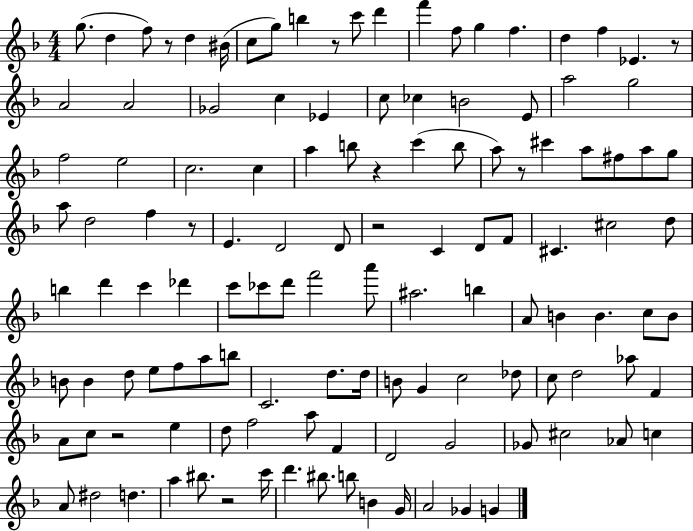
G5/e. D5/q F5/e R/e D5/q B#4/s C5/e G5/e B5/q R/e C6/e D6/q F6/q F5/e G5/q F5/q. D5/q F5/q Eb4/q. R/e A4/h A4/h Gb4/h C5/q Eb4/q C5/e Cb5/q B4/h E4/e A5/h G5/h F5/h E5/h C5/h. C5/q A5/q B5/e R/q C6/q B5/e A5/e R/e C#6/q A5/e F#5/e A5/e G5/e A5/e D5/h F5/q R/e E4/q. D4/h D4/e R/h C4/q D4/e F4/e C#4/q. C#5/h D5/e B5/q D6/q C6/q Db6/q C6/e Cb6/e D6/e F6/h A6/e A#5/h. B5/q A4/e B4/q B4/q. C5/e B4/e B4/e B4/q D5/e E5/e F5/e A5/e B5/e C4/h. D5/e. D5/s B4/e G4/q C5/h Db5/e C5/e D5/h Ab5/e F4/q A4/e C5/e R/h E5/q D5/e F5/h A5/e F4/q D4/h G4/h Gb4/e C#5/h Ab4/e C5/q A4/e D#5/h D5/q. A5/q B#5/e. R/h C6/s D6/q. B#5/e. B5/e B4/q G4/s A4/h Gb4/q G4/q